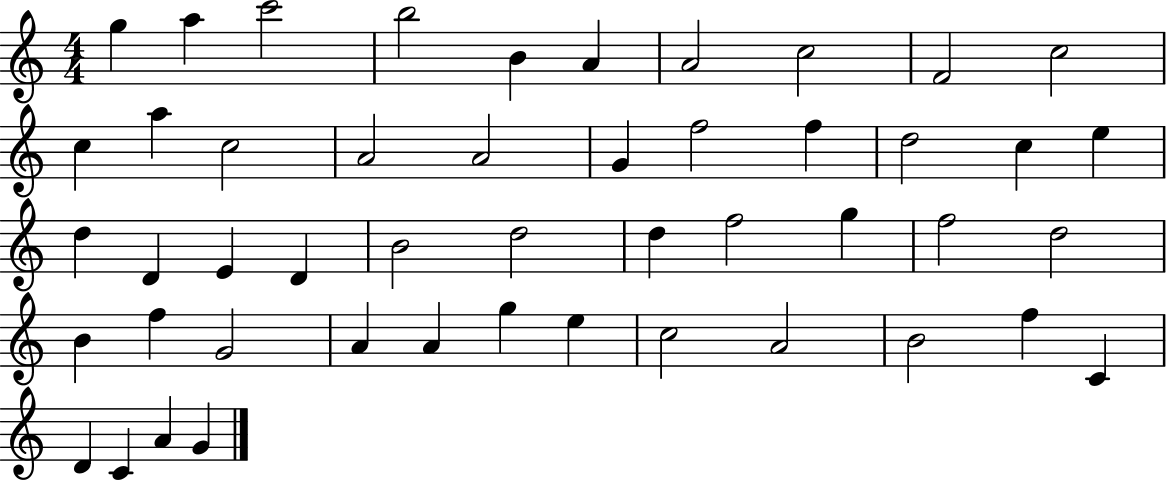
{
  \clef treble
  \numericTimeSignature
  \time 4/4
  \key c \major
  g''4 a''4 c'''2 | b''2 b'4 a'4 | a'2 c''2 | f'2 c''2 | \break c''4 a''4 c''2 | a'2 a'2 | g'4 f''2 f''4 | d''2 c''4 e''4 | \break d''4 d'4 e'4 d'4 | b'2 d''2 | d''4 f''2 g''4 | f''2 d''2 | \break b'4 f''4 g'2 | a'4 a'4 g''4 e''4 | c''2 a'2 | b'2 f''4 c'4 | \break d'4 c'4 a'4 g'4 | \bar "|."
}